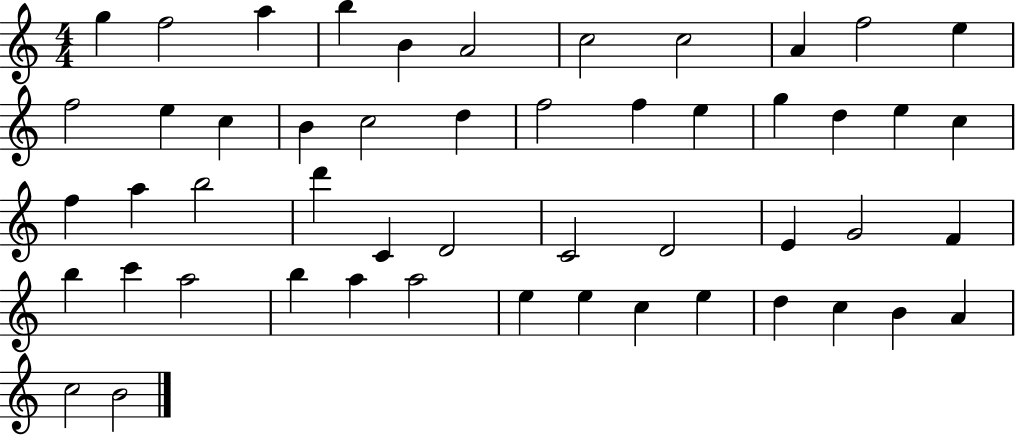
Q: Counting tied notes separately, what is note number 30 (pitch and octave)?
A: D4